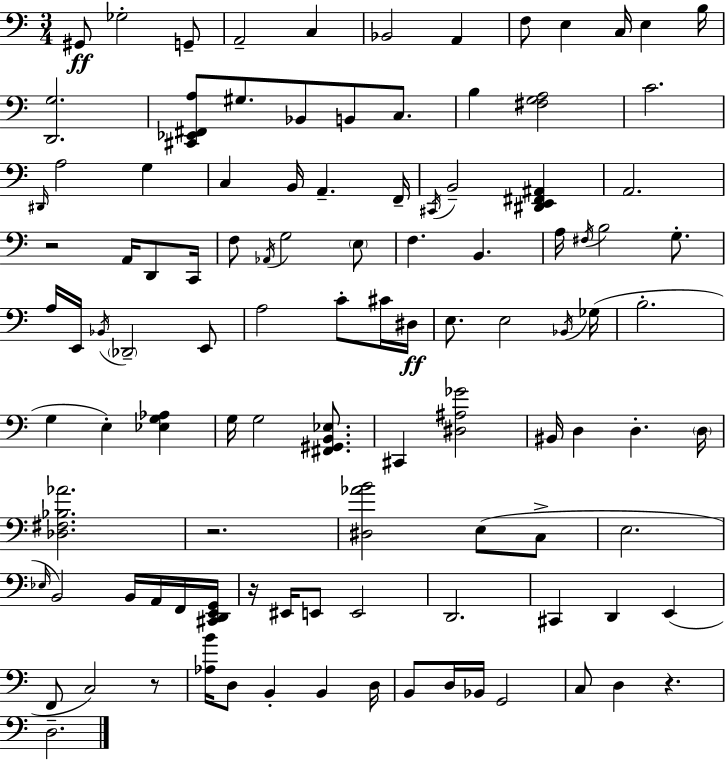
G#2/e Gb3/h G2/e A2/h C3/q Bb2/h A2/q F3/e E3/q C3/s E3/q B3/s [D2,G3]/h. [C#2,Eb2,F#2,A3]/e G#3/e. Bb2/e B2/e C3/e. B3/q [F#3,G3,A3]/h C4/h. {D#2/s} A3/h G3/q C3/q B2/s A2/q. F2/s {C#2/s} B2/h [D#2,E2,F#2,A#2]/q A2/h. R/h A2/s D2/e C2/s F3/e {Ab2/s} G3/h E3/e F3/q. B2/q. A3/s {F#3/s} B3/h G3/e. A3/s E2/s {Bb2/s} Db2/h E2/e A3/h C4/e C#4/s D#3/s E3/e. E3/h {Bb2/s} Gb3/s B3/h. G3/q E3/q [Eb3,G3,Ab3]/q G3/s G3/h [F#2,G#2,B2,Eb3]/e. C#2/q [D#3,A#3,Gb4]/h B#2/s D3/q D3/q. D3/s [Db3,F#3,Bb3,Ab4]/h. R/h. [D#3,Ab4,B4]/h E3/e C3/e E3/h. {Eb3/s} B2/h B2/s A2/s F2/s [C#2,D2,E2,G2]/s R/s E#2/s E2/e E2/h D2/h. C#2/q D2/q E2/q F2/e C3/h R/e [Ab3,B4]/s D3/e B2/q B2/q D3/s B2/e D3/s Bb2/s G2/h C3/e D3/q R/q. D3/h.